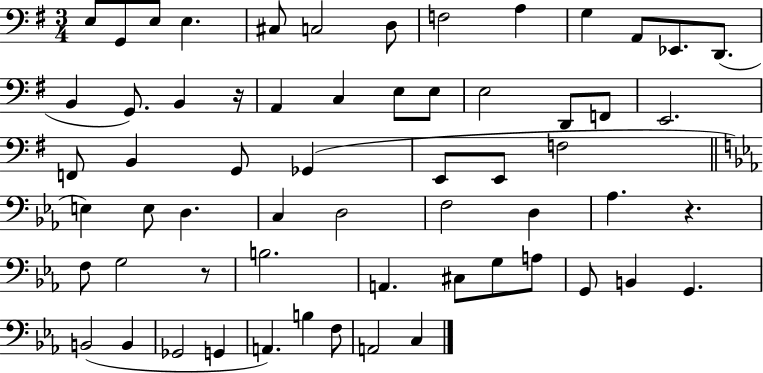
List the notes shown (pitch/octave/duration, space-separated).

E3/e G2/e E3/e E3/q. C#3/e C3/h D3/e F3/h A3/q G3/q A2/e Eb2/e. D2/e. B2/q G2/e. B2/q R/s A2/q C3/q E3/e E3/e E3/h D2/e F2/e E2/h. F2/e B2/q G2/e Gb2/q E2/e E2/e F3/h E3/q E3/e D3/q. C3/q D3/h F3/h D3/q Ab3/q. R/q. F3/e G3/h R/e B3/h. A2/q. C#3/e G3/e A3/e G2/e B2/q G2/q. B2/h B2/q Gb2/h G2/q A2/q. B3/q F3/e A2/h C3/q